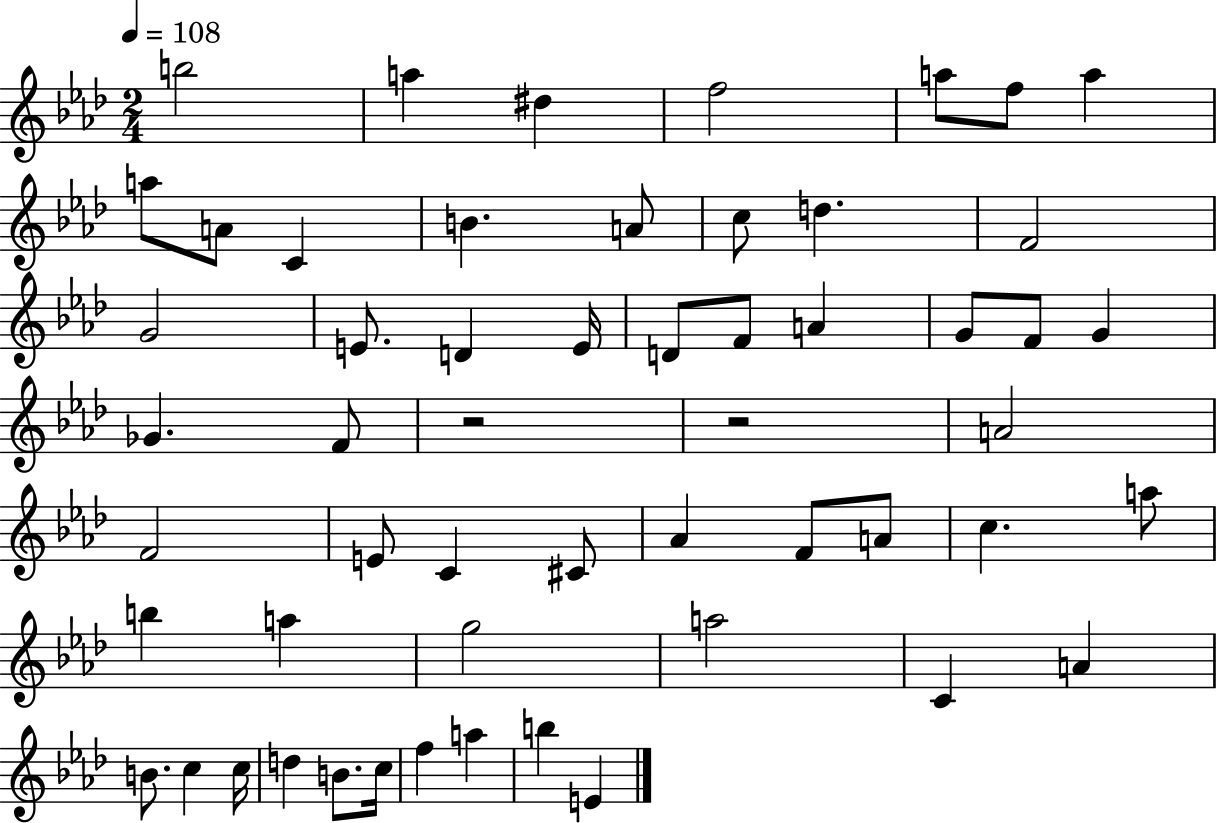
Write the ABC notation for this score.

X:1
T:
M:2/4
L:1/8
Q:1/4=108
K:Ab
=b4 | =a2 ^d2 | f4 | =a f =a2 |
=a =A C2 | =B3 =A | c =d3 | F4 |
G4 | =E3/2 =D2 =E/2 | =D F =A2 | G F G2 |
_G3 F | z4 | z4 | =A4 |
F4 | =E C2 ^C | A2 F =A | c3 =a |
=b2 =a2 | g4 | =a4 | C2 =A2 |
=B3/2 c2 c/2 | =d2 =B3/2 c/2 | f2 =a2 | =b2 =E2 |]